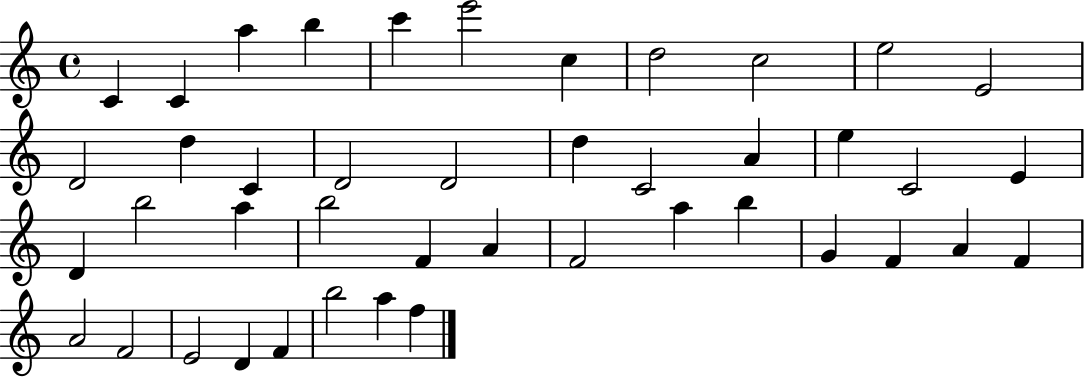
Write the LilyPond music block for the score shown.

{
  \clef treble
  \time 4/4
  \defaultTimeSignature
  \key c \major
  c'4 c'4 a''4 b''4 | c'''4 e'''2 c''4 | d''2 c''2 | e''2 e'2 | \break d'2 d''4 c'4 | d'2 d'2 | d''4 c'2 a'4 | e''4 c'2 e'4 | \break d'4 b''2 a''4 | b''2 f'4 a'4 | f'2 a''4 b''4 | g'4 f'4 a'4 f'4 | \break a'2 f'2 | e'2 d'4 f'4 | b''2 a''4 f''4 | \bar "|."
}